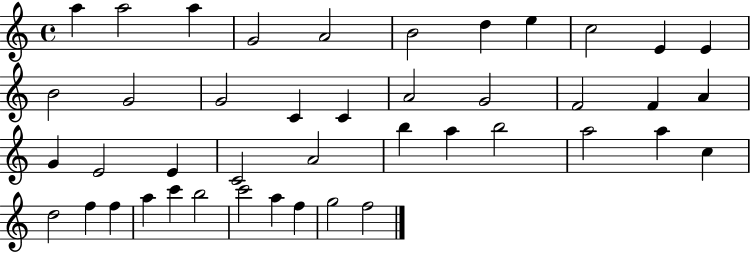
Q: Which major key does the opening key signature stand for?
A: C major